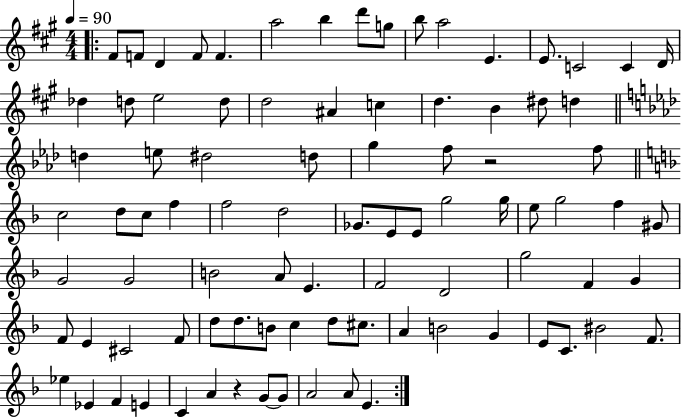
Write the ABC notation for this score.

X:1
T:
M:4/4
L:1/8
Q:1/4=90
K:A
|: F =F D2 =F =F3 | a4 b2 d' =g | b a4 E3 | E3/2 =C4 =C2 D/2 |
_d2 =d e4 =d | d4 ^A2 =c2 | d3 B2 ^d =d2 ||
K:Ab
=d2 =e ^d4 =d | g2 f z4 f ||
K:F
c4 d c f2 | f4 d4 | _G3/2 E E =g4 =g/2 | e g4 f2 ^G |
G4 G4 | =B4 A E3 | F4 D4 | g4 F2 G2 |
F E2 ^C4 F | d d3/2 =B c2 d ^c3/2 | A2 =B4 G2 | E C3/2 ^B4 F3/2 |
_e2 _E2 F2 =E2 | C2 A2 z2 G- G | A4 A E3 :|